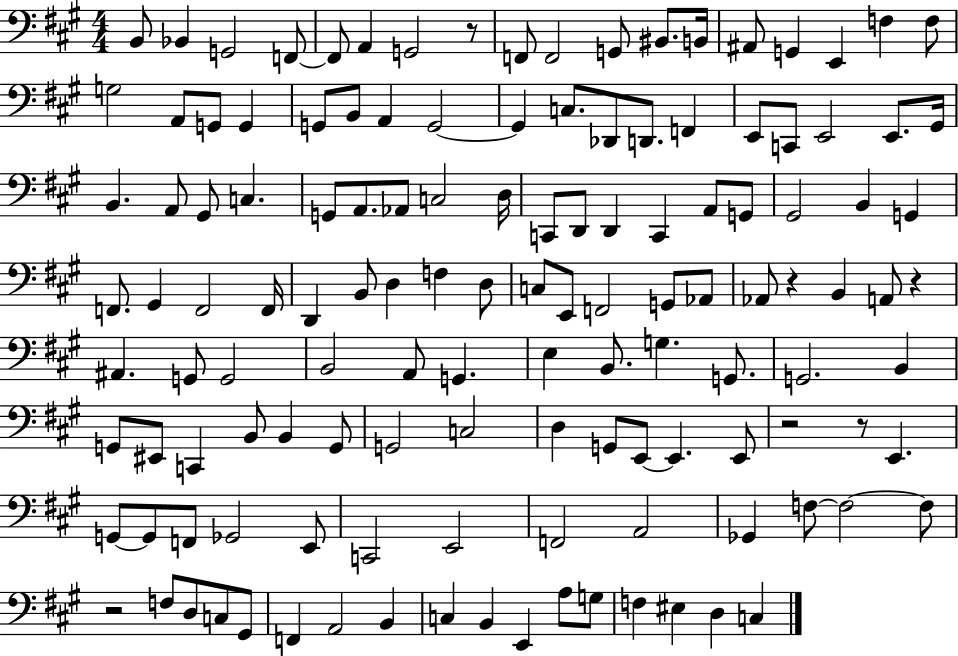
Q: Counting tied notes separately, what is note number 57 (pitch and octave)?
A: F2